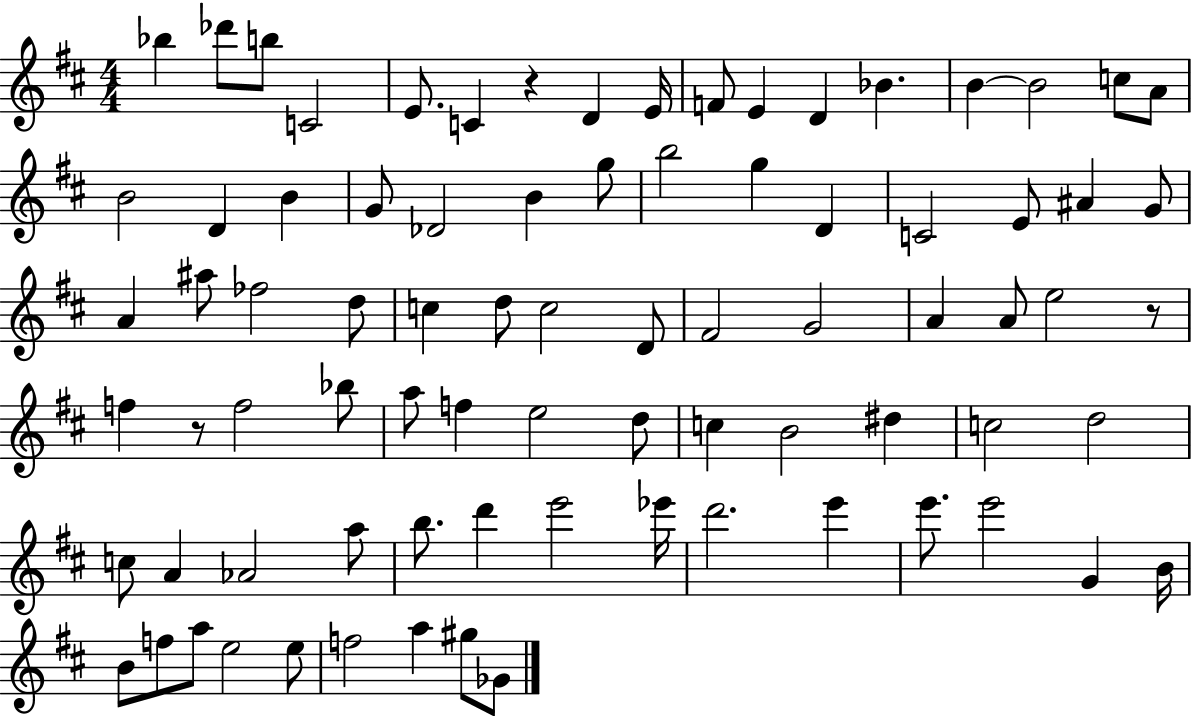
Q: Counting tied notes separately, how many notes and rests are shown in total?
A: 81